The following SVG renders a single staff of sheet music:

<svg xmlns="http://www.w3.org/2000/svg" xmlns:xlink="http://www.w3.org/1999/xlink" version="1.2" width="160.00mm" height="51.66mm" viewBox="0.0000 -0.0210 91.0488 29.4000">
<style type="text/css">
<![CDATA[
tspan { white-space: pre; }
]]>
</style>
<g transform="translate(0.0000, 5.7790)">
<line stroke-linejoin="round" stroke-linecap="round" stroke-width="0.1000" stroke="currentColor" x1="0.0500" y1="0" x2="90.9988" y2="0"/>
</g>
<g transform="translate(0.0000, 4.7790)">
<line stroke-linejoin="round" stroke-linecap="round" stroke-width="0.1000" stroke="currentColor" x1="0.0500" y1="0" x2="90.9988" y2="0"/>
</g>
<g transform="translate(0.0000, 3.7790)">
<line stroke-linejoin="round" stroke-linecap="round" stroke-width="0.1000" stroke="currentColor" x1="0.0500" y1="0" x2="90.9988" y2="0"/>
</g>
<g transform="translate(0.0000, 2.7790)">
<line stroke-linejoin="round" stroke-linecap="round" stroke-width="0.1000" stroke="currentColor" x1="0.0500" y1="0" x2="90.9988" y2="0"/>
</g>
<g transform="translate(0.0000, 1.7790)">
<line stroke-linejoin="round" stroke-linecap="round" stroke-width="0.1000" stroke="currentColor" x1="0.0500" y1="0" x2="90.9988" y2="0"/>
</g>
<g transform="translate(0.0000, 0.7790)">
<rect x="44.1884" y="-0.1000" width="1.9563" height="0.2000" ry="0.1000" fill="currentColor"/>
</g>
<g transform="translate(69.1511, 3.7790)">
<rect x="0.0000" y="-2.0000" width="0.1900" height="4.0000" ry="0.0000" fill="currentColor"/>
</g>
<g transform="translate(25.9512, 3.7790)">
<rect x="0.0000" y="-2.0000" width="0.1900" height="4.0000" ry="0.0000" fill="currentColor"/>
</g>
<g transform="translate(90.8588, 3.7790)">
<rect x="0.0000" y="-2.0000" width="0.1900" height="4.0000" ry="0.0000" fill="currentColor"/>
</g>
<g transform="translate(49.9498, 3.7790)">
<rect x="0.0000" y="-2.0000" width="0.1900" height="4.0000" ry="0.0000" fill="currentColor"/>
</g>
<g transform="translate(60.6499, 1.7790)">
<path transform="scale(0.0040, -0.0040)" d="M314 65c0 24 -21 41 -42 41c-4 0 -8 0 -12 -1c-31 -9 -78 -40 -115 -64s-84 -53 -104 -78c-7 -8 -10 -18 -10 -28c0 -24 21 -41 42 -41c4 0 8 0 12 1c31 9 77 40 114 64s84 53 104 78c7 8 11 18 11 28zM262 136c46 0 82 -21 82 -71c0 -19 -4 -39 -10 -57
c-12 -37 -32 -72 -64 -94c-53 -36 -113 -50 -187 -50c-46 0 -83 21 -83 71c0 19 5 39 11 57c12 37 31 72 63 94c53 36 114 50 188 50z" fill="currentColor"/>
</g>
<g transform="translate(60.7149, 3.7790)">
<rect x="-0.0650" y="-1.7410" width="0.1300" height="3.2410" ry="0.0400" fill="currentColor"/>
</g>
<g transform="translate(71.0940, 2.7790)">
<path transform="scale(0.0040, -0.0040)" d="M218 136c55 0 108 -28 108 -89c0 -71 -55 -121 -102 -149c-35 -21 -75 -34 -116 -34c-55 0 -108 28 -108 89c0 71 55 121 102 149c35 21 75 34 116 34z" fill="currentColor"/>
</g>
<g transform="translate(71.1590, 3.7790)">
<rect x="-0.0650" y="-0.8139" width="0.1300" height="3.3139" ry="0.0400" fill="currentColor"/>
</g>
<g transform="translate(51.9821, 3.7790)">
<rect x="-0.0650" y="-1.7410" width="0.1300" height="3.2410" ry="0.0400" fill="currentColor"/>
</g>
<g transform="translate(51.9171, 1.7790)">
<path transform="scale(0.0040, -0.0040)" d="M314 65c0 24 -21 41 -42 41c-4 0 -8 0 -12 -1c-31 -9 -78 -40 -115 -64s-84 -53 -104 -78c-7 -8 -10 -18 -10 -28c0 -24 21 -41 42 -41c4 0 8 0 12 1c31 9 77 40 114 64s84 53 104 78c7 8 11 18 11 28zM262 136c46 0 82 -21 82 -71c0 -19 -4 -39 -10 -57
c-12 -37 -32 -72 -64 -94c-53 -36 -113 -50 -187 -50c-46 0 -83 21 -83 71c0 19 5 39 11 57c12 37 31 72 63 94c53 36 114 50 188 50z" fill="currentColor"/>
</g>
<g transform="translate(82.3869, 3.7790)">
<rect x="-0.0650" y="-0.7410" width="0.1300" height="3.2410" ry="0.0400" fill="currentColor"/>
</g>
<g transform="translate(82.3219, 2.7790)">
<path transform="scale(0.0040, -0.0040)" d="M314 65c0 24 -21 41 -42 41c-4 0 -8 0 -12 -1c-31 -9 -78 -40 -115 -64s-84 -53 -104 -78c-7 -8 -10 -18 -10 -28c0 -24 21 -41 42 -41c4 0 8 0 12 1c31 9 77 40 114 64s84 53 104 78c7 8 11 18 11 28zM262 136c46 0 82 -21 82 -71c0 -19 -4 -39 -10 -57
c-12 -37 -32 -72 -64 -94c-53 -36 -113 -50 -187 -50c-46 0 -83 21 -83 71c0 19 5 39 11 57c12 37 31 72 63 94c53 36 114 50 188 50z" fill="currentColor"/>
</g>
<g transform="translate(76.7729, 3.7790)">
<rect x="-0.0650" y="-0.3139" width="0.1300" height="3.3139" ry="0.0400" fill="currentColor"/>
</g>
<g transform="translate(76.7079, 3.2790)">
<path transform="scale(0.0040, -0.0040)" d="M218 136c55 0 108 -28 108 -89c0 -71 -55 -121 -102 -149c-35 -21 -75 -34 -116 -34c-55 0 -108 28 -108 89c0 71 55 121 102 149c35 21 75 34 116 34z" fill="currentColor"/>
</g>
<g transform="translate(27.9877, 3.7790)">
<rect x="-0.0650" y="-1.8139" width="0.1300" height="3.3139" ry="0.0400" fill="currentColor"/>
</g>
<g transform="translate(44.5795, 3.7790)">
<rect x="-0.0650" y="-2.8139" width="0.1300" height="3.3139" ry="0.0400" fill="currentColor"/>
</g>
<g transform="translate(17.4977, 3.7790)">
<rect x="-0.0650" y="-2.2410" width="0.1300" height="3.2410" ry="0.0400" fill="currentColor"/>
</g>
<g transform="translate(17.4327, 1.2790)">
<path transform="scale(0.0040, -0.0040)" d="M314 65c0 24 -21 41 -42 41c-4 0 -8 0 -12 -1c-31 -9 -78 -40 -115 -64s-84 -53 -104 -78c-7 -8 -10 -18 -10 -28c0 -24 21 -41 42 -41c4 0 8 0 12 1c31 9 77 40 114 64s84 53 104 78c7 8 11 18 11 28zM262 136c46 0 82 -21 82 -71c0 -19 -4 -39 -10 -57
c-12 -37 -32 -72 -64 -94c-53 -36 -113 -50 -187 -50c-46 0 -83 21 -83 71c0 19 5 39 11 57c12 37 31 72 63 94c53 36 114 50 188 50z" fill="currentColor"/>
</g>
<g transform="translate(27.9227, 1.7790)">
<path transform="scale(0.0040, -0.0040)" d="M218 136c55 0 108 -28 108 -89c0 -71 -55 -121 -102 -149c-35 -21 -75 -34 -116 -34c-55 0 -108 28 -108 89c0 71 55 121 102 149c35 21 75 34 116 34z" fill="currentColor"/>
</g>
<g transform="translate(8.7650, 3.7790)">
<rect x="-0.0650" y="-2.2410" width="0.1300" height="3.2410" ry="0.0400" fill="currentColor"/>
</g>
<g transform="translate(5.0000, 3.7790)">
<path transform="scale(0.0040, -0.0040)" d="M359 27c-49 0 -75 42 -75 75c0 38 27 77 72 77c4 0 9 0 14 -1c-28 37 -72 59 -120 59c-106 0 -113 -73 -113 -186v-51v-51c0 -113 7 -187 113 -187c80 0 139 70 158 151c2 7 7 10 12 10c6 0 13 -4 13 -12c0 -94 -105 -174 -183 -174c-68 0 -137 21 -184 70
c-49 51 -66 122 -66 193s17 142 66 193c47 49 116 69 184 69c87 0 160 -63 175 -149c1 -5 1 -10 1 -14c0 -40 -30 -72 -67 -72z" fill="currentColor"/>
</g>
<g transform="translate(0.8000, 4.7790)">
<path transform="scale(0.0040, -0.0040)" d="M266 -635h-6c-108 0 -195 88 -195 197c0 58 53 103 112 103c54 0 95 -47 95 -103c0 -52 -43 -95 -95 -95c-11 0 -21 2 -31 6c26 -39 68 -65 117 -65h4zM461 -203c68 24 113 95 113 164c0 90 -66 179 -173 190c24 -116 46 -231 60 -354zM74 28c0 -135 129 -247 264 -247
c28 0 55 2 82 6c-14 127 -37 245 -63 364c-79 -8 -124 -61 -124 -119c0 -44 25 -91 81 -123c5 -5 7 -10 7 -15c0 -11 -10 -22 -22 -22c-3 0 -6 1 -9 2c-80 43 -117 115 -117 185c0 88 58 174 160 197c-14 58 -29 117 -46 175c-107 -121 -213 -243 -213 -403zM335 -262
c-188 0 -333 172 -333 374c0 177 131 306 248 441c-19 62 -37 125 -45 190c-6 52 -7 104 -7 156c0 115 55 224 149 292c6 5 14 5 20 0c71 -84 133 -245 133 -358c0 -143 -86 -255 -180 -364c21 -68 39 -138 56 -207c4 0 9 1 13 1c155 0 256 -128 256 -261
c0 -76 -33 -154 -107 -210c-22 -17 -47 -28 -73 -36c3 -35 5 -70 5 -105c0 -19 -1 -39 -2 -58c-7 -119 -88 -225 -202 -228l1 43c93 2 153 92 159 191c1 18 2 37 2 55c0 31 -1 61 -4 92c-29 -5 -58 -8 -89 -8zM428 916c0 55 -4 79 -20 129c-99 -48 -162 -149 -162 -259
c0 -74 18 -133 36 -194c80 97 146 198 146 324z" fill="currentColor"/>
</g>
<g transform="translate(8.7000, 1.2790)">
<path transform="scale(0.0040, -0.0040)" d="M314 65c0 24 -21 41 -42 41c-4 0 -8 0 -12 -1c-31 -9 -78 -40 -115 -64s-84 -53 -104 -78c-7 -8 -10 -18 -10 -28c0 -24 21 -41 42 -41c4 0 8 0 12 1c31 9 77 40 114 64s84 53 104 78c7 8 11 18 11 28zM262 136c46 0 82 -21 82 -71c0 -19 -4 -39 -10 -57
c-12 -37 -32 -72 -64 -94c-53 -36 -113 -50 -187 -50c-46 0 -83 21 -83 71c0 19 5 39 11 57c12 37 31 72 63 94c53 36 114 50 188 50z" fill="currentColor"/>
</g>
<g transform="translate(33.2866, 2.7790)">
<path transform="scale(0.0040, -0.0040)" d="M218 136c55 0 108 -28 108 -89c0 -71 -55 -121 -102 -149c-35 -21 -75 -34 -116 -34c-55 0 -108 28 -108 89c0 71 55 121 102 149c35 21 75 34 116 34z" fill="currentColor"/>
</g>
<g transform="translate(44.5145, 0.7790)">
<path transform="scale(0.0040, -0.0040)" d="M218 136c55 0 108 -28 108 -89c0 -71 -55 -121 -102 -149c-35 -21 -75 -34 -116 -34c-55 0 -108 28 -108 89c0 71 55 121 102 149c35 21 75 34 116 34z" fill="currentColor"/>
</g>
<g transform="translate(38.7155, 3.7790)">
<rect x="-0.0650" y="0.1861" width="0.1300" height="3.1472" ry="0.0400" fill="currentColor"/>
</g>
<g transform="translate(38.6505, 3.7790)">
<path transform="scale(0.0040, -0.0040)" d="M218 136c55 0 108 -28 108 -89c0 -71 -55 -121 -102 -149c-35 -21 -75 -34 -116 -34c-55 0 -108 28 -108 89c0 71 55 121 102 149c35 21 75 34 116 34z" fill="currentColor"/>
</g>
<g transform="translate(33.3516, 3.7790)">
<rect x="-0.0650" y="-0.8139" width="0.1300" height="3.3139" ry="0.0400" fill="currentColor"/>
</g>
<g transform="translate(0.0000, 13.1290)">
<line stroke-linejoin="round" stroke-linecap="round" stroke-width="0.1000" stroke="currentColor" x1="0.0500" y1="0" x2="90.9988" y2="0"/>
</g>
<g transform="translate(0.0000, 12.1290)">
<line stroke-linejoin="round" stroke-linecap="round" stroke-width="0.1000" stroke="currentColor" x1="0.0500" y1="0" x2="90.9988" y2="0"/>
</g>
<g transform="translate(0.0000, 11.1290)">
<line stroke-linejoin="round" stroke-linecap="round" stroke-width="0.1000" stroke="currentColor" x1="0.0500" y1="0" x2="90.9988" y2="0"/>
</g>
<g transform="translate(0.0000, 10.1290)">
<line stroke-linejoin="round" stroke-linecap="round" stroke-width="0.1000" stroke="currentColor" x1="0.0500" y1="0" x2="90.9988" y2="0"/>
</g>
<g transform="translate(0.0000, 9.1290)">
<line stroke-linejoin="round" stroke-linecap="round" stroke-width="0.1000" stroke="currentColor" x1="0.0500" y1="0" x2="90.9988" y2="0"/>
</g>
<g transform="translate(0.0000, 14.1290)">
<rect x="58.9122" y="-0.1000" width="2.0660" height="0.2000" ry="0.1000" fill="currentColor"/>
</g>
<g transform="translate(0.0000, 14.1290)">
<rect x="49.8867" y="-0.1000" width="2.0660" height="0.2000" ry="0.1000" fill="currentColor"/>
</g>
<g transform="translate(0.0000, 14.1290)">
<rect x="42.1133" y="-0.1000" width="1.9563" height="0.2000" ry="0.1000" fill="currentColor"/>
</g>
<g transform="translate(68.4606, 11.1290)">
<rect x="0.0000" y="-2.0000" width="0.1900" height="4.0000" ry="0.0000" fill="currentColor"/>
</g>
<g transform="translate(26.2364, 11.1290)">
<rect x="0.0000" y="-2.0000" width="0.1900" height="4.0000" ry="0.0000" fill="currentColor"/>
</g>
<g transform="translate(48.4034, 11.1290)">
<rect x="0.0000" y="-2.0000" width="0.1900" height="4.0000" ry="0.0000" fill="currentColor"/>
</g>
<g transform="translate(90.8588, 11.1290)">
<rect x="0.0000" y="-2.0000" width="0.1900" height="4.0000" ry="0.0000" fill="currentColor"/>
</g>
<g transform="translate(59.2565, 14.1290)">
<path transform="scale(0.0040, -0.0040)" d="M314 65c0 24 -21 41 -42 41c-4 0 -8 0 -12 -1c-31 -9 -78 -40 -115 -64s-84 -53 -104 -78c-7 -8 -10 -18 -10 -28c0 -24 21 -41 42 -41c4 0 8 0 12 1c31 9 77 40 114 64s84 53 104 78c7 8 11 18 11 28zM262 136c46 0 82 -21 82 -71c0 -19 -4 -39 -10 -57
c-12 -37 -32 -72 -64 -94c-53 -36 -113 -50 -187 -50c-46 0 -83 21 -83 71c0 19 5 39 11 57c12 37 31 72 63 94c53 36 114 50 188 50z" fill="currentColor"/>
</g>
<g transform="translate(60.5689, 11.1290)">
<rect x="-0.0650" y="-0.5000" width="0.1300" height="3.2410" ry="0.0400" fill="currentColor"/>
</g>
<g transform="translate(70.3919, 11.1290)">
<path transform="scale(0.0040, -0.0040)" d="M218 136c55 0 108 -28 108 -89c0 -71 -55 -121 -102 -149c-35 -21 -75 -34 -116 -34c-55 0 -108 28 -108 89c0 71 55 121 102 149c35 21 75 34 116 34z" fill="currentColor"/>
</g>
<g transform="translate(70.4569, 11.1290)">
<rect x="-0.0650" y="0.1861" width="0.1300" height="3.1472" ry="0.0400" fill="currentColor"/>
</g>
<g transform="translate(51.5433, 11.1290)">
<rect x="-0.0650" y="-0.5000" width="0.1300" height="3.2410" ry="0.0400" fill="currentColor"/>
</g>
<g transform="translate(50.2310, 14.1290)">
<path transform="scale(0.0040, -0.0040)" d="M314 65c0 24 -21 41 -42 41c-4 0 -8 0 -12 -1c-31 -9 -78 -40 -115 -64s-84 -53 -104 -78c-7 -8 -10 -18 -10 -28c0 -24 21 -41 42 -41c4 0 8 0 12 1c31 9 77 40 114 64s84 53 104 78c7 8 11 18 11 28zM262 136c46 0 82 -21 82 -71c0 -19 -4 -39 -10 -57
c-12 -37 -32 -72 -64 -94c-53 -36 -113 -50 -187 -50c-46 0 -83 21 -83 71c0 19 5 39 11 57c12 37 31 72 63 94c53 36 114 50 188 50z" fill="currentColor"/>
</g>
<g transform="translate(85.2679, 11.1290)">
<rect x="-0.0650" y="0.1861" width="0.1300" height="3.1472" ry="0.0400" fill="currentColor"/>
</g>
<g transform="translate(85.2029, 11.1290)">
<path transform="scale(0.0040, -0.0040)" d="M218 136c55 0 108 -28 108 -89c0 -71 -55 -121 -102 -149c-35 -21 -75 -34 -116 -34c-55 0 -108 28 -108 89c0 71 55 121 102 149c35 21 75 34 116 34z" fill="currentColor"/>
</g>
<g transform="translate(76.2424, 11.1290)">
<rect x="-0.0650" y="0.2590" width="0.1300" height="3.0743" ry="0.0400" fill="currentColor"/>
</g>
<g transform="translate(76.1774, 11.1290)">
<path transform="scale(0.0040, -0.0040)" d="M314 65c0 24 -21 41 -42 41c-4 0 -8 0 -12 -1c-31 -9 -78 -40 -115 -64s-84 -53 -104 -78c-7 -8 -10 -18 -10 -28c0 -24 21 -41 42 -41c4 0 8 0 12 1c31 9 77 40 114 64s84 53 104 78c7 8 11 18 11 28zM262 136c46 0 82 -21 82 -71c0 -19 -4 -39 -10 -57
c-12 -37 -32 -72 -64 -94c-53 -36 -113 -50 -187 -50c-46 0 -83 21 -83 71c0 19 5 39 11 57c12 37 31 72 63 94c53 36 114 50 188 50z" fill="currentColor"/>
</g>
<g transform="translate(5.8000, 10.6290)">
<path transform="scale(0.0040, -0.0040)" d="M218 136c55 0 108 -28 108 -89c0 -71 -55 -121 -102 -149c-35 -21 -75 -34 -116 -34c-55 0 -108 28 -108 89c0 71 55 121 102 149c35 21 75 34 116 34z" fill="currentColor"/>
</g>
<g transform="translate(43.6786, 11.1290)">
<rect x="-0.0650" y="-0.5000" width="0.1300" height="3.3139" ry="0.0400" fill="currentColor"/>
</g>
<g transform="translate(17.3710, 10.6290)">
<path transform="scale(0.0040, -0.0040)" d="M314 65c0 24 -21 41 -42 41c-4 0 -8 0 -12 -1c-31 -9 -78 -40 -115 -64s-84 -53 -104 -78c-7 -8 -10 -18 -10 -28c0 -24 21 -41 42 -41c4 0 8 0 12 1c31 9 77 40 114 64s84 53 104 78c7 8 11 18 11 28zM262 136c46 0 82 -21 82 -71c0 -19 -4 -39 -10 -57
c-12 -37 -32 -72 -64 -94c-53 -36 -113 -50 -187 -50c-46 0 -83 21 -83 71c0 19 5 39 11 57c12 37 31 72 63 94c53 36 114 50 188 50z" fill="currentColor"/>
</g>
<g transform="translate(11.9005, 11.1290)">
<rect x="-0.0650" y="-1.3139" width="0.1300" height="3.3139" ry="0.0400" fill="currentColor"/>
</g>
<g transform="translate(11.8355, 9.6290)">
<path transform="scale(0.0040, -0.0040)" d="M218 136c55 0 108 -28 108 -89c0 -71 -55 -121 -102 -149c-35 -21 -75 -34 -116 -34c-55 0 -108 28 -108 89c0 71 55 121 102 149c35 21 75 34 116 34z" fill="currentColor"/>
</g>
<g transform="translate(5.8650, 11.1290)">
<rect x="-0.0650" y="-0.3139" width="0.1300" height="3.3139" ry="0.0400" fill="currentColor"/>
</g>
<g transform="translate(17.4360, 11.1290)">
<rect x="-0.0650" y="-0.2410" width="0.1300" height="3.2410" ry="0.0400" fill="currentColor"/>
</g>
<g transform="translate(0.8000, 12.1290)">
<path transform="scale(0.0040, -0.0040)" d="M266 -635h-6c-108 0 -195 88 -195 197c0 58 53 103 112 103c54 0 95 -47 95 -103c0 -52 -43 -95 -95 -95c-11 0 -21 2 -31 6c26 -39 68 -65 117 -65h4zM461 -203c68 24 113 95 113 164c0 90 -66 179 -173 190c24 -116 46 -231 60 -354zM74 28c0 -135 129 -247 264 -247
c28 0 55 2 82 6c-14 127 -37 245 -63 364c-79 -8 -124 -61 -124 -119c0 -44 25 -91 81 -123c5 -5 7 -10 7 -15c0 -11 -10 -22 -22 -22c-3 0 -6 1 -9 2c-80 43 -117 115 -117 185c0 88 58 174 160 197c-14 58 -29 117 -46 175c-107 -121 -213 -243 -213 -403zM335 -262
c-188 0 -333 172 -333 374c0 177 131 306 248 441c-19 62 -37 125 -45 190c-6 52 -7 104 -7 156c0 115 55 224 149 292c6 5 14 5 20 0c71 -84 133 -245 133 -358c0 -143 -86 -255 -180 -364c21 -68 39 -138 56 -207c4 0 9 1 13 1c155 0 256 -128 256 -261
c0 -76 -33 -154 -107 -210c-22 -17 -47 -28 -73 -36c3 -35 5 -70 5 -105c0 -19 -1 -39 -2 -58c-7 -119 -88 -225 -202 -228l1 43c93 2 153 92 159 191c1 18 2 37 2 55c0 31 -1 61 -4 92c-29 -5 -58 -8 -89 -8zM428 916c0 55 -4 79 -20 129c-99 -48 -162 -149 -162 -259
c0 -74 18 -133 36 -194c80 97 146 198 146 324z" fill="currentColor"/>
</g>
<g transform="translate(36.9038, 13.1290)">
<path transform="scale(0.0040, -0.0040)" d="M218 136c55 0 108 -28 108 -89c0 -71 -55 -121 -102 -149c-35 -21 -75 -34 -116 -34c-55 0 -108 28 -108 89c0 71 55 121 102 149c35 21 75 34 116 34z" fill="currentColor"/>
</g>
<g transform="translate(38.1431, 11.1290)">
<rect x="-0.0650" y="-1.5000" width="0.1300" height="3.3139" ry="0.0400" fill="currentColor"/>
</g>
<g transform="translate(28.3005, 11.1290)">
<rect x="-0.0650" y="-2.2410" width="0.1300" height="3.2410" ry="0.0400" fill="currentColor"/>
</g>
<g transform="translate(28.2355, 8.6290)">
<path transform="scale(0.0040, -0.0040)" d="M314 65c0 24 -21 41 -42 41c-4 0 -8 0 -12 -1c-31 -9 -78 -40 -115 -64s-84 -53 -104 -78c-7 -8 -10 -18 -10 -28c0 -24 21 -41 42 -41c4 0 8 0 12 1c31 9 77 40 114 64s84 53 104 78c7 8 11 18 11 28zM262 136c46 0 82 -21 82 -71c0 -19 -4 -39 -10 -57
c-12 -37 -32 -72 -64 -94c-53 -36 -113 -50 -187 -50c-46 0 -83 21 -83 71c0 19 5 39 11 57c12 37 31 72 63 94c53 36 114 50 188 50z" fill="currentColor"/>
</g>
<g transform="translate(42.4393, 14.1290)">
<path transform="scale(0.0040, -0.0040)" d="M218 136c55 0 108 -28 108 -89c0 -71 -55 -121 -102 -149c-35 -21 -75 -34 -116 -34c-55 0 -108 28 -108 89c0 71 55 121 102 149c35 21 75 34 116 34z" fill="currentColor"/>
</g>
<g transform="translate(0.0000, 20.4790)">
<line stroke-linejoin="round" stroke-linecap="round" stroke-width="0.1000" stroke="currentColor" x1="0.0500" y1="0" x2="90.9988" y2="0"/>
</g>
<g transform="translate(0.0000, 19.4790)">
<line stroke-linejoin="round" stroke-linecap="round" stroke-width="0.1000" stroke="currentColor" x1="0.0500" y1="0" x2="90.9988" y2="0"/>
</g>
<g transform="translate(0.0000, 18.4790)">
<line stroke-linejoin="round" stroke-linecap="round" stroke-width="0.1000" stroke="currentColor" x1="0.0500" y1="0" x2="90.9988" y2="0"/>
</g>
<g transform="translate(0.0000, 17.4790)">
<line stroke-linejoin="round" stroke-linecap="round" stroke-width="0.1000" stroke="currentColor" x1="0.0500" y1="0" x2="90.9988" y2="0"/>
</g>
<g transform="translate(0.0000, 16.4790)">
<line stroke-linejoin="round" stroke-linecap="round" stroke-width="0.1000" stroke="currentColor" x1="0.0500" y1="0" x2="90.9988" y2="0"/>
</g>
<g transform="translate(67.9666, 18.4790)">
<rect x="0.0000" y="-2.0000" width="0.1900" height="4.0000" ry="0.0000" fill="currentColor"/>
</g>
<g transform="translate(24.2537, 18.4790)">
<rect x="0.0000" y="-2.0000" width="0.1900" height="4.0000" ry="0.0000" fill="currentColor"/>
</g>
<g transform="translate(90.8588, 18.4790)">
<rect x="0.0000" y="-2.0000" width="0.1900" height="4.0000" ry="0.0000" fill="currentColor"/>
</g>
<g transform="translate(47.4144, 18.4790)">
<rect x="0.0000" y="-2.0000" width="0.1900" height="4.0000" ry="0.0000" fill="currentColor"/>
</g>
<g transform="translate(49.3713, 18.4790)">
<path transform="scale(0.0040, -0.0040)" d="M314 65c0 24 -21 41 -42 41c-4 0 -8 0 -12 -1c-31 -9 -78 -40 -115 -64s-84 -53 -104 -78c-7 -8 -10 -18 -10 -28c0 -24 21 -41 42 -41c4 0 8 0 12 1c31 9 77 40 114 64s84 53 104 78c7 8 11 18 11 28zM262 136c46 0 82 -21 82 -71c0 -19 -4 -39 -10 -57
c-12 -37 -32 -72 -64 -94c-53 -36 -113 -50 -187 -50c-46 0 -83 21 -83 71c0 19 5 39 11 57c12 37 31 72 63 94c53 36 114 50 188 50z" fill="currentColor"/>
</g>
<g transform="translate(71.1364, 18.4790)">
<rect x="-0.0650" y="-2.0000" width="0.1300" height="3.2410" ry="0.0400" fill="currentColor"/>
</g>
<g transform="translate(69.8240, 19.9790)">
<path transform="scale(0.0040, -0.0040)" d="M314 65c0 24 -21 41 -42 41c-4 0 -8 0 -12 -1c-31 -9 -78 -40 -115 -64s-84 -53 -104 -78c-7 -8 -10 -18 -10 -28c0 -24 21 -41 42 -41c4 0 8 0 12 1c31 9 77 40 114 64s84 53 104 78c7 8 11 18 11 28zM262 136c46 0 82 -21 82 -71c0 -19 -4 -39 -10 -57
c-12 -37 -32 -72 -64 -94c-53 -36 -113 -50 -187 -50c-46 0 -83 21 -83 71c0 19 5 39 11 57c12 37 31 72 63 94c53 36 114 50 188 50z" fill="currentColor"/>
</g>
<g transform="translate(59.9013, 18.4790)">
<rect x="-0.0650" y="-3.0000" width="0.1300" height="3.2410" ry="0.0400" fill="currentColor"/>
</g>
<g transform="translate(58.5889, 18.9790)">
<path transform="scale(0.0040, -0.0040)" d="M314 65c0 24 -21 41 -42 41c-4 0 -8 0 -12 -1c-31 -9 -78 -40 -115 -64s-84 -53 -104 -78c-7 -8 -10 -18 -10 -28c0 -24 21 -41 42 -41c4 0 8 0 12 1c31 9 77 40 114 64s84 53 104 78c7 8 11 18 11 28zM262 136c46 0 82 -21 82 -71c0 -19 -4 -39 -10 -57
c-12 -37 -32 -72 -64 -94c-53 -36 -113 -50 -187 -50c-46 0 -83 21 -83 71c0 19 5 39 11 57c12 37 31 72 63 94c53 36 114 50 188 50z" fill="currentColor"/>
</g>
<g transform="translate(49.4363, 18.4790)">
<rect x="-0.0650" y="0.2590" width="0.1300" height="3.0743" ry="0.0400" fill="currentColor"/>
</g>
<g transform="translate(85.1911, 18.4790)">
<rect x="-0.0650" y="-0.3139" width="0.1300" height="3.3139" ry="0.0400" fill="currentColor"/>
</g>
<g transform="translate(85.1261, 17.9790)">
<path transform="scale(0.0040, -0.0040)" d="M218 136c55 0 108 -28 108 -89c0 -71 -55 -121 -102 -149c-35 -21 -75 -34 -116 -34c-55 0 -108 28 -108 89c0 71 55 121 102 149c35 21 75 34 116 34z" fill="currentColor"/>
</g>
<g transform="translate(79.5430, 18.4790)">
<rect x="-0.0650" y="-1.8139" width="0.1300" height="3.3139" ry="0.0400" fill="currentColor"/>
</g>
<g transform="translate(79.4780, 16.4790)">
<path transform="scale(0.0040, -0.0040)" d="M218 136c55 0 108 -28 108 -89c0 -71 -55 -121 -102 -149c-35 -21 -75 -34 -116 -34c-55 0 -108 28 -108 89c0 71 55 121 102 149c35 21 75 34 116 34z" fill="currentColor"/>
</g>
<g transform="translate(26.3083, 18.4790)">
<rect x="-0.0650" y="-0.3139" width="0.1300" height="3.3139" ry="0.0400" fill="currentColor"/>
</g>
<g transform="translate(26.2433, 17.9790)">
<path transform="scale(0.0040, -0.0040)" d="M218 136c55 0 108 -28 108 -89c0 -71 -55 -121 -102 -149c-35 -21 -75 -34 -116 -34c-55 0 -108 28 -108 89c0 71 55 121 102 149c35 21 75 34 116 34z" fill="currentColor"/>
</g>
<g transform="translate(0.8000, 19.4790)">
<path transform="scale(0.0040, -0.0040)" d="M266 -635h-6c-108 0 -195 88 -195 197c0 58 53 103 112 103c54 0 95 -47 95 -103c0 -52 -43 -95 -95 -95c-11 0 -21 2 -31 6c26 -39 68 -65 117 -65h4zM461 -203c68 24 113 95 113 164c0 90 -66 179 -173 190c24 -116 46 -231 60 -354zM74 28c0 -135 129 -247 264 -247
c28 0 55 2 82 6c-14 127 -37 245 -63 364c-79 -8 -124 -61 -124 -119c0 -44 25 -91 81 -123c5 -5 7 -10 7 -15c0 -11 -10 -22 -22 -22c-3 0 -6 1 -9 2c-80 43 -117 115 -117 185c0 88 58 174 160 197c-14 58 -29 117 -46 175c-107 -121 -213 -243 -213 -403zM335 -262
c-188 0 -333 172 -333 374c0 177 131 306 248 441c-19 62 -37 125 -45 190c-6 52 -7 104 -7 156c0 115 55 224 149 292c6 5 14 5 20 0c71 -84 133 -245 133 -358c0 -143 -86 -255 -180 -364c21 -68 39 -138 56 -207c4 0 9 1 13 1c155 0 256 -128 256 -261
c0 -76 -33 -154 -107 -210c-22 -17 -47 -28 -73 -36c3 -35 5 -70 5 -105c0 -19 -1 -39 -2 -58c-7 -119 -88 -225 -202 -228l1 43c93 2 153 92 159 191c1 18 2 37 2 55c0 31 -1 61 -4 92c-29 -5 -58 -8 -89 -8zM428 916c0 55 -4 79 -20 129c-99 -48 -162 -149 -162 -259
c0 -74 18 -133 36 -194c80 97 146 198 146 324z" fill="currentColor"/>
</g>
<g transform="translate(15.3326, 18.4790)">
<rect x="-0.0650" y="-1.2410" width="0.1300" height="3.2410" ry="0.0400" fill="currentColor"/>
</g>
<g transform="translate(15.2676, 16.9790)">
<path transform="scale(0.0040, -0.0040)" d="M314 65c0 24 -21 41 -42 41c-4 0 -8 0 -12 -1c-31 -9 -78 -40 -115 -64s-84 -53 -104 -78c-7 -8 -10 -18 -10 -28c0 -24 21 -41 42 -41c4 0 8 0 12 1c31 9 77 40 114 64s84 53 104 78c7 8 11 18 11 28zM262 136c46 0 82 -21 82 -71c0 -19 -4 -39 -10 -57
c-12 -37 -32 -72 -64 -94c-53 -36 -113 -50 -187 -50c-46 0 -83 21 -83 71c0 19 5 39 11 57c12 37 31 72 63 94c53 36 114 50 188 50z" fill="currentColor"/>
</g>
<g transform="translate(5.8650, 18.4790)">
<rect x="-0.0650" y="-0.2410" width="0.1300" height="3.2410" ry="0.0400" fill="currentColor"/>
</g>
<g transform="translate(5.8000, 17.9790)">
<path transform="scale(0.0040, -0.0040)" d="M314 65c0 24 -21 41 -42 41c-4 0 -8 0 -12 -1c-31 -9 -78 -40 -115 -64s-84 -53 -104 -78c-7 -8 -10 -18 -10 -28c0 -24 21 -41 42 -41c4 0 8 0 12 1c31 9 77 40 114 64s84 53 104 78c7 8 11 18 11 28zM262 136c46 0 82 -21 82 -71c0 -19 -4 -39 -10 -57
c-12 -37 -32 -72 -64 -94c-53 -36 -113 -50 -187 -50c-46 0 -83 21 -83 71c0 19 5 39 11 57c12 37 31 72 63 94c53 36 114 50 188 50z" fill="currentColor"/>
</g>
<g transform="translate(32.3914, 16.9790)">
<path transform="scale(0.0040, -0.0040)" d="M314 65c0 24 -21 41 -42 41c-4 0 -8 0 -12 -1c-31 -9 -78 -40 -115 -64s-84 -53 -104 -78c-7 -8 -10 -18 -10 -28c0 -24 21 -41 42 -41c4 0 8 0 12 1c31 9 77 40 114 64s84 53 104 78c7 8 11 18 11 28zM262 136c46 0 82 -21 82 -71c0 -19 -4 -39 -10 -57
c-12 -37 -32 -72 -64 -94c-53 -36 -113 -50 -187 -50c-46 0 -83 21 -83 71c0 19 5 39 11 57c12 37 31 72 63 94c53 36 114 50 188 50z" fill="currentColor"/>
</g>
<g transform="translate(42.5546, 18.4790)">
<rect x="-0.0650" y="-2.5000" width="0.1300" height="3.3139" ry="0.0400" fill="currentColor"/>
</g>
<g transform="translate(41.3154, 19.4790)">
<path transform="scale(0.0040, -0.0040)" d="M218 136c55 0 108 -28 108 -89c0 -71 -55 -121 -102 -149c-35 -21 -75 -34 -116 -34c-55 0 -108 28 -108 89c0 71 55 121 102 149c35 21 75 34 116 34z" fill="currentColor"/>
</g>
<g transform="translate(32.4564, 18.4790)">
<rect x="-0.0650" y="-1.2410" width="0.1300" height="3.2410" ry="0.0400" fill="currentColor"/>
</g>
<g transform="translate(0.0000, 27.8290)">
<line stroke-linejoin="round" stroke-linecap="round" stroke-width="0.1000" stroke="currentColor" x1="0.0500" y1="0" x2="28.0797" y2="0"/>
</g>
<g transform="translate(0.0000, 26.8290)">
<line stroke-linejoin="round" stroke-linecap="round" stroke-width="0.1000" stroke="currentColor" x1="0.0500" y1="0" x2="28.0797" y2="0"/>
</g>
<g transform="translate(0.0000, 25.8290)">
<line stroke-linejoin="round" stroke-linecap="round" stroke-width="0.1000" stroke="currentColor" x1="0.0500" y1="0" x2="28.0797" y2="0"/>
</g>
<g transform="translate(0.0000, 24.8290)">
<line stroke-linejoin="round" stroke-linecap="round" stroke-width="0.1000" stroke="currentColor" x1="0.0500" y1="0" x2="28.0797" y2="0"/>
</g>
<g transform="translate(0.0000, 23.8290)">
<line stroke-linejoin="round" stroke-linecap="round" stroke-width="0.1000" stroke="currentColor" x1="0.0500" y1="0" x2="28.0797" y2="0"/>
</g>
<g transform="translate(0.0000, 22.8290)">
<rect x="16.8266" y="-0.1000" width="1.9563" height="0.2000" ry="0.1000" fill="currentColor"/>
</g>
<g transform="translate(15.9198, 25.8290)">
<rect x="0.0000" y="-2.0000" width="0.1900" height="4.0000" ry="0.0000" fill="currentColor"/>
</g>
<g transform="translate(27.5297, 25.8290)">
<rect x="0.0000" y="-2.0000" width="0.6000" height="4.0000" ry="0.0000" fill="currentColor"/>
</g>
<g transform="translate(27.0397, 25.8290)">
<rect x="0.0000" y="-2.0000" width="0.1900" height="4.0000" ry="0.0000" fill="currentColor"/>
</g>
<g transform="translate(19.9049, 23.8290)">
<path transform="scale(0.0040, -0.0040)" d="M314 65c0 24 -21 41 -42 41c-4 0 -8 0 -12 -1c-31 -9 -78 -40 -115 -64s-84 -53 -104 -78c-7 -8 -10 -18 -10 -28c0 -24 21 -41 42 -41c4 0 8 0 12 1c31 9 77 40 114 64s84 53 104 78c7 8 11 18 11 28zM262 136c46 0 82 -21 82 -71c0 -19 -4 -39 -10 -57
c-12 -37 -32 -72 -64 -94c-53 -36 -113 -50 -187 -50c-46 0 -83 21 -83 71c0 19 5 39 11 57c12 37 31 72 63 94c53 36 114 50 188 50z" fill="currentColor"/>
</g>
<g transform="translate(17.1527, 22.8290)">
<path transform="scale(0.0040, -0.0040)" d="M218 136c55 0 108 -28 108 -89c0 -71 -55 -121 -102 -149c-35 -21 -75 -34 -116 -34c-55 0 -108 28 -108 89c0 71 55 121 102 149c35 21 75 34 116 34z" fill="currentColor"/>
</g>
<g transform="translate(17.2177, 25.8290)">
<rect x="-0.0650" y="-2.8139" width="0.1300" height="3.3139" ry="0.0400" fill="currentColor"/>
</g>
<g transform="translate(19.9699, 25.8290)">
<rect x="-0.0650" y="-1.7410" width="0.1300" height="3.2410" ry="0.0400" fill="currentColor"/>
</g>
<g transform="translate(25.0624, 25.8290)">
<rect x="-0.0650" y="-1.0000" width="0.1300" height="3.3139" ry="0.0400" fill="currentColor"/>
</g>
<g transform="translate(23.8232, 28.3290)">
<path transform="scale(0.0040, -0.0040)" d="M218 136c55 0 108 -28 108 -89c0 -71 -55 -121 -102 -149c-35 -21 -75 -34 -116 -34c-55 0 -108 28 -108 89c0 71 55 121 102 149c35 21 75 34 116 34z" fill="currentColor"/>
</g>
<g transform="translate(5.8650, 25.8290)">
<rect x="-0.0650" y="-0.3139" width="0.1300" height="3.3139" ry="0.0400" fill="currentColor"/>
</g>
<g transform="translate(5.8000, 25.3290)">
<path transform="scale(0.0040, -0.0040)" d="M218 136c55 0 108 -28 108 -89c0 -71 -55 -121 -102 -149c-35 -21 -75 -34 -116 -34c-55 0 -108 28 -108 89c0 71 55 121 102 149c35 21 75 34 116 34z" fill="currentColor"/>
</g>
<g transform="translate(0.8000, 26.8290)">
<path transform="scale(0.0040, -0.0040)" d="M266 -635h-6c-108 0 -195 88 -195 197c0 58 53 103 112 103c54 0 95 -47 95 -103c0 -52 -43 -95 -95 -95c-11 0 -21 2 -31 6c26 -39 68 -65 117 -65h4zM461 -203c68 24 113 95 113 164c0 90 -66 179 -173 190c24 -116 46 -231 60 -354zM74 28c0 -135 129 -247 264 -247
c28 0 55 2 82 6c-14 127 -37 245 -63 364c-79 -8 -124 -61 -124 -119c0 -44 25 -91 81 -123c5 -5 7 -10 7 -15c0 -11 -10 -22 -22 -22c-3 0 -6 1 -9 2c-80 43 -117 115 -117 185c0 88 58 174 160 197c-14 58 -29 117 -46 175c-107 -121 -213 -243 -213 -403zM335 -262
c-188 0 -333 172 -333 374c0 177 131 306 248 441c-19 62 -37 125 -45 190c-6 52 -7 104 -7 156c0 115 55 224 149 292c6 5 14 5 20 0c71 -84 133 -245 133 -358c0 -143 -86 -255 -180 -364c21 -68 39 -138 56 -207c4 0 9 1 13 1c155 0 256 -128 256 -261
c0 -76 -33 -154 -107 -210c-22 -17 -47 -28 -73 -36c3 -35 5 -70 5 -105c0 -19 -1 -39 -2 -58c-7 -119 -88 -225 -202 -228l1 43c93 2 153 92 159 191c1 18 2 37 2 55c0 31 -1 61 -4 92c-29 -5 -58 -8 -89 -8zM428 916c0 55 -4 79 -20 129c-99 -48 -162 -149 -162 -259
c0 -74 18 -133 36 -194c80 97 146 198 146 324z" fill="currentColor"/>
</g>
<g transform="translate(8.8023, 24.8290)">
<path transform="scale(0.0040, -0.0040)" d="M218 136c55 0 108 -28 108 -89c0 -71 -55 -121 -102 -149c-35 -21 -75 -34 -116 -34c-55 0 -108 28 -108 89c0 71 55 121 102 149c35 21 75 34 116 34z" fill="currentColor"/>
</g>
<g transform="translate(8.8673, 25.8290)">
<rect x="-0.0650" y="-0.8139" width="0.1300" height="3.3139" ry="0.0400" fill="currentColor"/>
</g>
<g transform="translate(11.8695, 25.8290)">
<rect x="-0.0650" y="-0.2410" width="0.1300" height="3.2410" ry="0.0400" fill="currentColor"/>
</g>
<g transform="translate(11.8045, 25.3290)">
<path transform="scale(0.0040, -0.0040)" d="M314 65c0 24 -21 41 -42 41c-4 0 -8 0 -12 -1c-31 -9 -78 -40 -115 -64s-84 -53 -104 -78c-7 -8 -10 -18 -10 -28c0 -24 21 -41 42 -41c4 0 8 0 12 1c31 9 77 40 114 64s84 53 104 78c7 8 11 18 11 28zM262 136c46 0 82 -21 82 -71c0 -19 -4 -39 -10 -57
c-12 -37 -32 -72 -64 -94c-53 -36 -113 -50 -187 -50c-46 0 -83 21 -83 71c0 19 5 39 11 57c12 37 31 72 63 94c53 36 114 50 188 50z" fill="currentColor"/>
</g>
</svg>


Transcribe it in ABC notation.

X:1
T:
M:C
L:1/8
K:C
g4 g4 | f2 d2 B2 a2 | f4 f4 | d2 c2 d4 |
c2 e2 c4 | g4 E2 C2 | C4 C4 | B2 B4 B2 |
c4 e4 | c2 e4 G2 | B4 A4 | F4 f2 c2 |
c2 d2 c4 | a2 f4 D2 |]